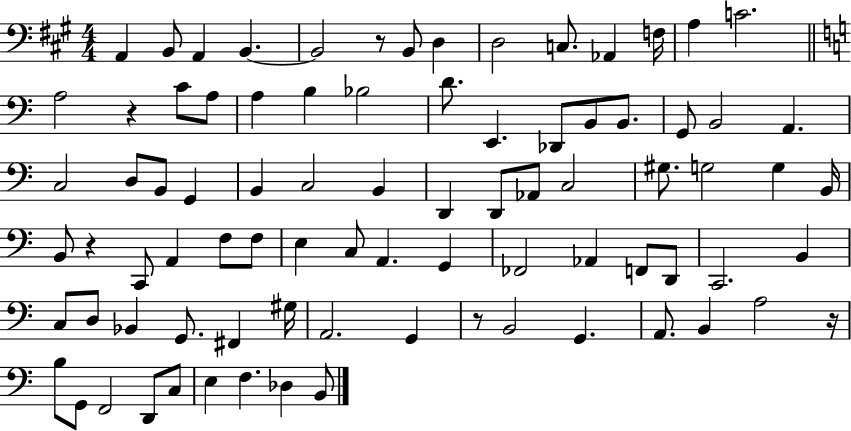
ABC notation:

X:1
T:
M:4/4
L:1/8
K:A clef=bass
A,,2 B,, A,,2 B,,3- | B,,4 z B,, D,2 | D,4 =C,3/2 _A,,2 =F,/2 | A,2 =C6 ||
K:Am clef=bass
A,4 z2 C A, | A,2 B,2 _B,4 | D3/2 E,,3 _D,, B,, B,,3/2 | G,, B,,4 A,,3 |
C,4 D, B,, G,,2 | B,,2 C,4 B,,2 | D,,2 D,, _A,, C,4 | ^G,3/2 =G,4 =G,2 B,,/2 |
B,, z2 C,, A,,2 F, F, | E,2 C, A,,3 G,,2 | _F,,4 _A,,2 =F,, D,, | C,,6 B,,2 |
C, D, _B,,2 G,,3/2 ^F,,2 ^G,/2 | A,,6 G,,2 | z B,,4 G,,3 | A,,3/2 B,,2 A,4 z/2 |
B, G,, F,,4 D,, C, | E,2 F,3 _D,2 B,, |]